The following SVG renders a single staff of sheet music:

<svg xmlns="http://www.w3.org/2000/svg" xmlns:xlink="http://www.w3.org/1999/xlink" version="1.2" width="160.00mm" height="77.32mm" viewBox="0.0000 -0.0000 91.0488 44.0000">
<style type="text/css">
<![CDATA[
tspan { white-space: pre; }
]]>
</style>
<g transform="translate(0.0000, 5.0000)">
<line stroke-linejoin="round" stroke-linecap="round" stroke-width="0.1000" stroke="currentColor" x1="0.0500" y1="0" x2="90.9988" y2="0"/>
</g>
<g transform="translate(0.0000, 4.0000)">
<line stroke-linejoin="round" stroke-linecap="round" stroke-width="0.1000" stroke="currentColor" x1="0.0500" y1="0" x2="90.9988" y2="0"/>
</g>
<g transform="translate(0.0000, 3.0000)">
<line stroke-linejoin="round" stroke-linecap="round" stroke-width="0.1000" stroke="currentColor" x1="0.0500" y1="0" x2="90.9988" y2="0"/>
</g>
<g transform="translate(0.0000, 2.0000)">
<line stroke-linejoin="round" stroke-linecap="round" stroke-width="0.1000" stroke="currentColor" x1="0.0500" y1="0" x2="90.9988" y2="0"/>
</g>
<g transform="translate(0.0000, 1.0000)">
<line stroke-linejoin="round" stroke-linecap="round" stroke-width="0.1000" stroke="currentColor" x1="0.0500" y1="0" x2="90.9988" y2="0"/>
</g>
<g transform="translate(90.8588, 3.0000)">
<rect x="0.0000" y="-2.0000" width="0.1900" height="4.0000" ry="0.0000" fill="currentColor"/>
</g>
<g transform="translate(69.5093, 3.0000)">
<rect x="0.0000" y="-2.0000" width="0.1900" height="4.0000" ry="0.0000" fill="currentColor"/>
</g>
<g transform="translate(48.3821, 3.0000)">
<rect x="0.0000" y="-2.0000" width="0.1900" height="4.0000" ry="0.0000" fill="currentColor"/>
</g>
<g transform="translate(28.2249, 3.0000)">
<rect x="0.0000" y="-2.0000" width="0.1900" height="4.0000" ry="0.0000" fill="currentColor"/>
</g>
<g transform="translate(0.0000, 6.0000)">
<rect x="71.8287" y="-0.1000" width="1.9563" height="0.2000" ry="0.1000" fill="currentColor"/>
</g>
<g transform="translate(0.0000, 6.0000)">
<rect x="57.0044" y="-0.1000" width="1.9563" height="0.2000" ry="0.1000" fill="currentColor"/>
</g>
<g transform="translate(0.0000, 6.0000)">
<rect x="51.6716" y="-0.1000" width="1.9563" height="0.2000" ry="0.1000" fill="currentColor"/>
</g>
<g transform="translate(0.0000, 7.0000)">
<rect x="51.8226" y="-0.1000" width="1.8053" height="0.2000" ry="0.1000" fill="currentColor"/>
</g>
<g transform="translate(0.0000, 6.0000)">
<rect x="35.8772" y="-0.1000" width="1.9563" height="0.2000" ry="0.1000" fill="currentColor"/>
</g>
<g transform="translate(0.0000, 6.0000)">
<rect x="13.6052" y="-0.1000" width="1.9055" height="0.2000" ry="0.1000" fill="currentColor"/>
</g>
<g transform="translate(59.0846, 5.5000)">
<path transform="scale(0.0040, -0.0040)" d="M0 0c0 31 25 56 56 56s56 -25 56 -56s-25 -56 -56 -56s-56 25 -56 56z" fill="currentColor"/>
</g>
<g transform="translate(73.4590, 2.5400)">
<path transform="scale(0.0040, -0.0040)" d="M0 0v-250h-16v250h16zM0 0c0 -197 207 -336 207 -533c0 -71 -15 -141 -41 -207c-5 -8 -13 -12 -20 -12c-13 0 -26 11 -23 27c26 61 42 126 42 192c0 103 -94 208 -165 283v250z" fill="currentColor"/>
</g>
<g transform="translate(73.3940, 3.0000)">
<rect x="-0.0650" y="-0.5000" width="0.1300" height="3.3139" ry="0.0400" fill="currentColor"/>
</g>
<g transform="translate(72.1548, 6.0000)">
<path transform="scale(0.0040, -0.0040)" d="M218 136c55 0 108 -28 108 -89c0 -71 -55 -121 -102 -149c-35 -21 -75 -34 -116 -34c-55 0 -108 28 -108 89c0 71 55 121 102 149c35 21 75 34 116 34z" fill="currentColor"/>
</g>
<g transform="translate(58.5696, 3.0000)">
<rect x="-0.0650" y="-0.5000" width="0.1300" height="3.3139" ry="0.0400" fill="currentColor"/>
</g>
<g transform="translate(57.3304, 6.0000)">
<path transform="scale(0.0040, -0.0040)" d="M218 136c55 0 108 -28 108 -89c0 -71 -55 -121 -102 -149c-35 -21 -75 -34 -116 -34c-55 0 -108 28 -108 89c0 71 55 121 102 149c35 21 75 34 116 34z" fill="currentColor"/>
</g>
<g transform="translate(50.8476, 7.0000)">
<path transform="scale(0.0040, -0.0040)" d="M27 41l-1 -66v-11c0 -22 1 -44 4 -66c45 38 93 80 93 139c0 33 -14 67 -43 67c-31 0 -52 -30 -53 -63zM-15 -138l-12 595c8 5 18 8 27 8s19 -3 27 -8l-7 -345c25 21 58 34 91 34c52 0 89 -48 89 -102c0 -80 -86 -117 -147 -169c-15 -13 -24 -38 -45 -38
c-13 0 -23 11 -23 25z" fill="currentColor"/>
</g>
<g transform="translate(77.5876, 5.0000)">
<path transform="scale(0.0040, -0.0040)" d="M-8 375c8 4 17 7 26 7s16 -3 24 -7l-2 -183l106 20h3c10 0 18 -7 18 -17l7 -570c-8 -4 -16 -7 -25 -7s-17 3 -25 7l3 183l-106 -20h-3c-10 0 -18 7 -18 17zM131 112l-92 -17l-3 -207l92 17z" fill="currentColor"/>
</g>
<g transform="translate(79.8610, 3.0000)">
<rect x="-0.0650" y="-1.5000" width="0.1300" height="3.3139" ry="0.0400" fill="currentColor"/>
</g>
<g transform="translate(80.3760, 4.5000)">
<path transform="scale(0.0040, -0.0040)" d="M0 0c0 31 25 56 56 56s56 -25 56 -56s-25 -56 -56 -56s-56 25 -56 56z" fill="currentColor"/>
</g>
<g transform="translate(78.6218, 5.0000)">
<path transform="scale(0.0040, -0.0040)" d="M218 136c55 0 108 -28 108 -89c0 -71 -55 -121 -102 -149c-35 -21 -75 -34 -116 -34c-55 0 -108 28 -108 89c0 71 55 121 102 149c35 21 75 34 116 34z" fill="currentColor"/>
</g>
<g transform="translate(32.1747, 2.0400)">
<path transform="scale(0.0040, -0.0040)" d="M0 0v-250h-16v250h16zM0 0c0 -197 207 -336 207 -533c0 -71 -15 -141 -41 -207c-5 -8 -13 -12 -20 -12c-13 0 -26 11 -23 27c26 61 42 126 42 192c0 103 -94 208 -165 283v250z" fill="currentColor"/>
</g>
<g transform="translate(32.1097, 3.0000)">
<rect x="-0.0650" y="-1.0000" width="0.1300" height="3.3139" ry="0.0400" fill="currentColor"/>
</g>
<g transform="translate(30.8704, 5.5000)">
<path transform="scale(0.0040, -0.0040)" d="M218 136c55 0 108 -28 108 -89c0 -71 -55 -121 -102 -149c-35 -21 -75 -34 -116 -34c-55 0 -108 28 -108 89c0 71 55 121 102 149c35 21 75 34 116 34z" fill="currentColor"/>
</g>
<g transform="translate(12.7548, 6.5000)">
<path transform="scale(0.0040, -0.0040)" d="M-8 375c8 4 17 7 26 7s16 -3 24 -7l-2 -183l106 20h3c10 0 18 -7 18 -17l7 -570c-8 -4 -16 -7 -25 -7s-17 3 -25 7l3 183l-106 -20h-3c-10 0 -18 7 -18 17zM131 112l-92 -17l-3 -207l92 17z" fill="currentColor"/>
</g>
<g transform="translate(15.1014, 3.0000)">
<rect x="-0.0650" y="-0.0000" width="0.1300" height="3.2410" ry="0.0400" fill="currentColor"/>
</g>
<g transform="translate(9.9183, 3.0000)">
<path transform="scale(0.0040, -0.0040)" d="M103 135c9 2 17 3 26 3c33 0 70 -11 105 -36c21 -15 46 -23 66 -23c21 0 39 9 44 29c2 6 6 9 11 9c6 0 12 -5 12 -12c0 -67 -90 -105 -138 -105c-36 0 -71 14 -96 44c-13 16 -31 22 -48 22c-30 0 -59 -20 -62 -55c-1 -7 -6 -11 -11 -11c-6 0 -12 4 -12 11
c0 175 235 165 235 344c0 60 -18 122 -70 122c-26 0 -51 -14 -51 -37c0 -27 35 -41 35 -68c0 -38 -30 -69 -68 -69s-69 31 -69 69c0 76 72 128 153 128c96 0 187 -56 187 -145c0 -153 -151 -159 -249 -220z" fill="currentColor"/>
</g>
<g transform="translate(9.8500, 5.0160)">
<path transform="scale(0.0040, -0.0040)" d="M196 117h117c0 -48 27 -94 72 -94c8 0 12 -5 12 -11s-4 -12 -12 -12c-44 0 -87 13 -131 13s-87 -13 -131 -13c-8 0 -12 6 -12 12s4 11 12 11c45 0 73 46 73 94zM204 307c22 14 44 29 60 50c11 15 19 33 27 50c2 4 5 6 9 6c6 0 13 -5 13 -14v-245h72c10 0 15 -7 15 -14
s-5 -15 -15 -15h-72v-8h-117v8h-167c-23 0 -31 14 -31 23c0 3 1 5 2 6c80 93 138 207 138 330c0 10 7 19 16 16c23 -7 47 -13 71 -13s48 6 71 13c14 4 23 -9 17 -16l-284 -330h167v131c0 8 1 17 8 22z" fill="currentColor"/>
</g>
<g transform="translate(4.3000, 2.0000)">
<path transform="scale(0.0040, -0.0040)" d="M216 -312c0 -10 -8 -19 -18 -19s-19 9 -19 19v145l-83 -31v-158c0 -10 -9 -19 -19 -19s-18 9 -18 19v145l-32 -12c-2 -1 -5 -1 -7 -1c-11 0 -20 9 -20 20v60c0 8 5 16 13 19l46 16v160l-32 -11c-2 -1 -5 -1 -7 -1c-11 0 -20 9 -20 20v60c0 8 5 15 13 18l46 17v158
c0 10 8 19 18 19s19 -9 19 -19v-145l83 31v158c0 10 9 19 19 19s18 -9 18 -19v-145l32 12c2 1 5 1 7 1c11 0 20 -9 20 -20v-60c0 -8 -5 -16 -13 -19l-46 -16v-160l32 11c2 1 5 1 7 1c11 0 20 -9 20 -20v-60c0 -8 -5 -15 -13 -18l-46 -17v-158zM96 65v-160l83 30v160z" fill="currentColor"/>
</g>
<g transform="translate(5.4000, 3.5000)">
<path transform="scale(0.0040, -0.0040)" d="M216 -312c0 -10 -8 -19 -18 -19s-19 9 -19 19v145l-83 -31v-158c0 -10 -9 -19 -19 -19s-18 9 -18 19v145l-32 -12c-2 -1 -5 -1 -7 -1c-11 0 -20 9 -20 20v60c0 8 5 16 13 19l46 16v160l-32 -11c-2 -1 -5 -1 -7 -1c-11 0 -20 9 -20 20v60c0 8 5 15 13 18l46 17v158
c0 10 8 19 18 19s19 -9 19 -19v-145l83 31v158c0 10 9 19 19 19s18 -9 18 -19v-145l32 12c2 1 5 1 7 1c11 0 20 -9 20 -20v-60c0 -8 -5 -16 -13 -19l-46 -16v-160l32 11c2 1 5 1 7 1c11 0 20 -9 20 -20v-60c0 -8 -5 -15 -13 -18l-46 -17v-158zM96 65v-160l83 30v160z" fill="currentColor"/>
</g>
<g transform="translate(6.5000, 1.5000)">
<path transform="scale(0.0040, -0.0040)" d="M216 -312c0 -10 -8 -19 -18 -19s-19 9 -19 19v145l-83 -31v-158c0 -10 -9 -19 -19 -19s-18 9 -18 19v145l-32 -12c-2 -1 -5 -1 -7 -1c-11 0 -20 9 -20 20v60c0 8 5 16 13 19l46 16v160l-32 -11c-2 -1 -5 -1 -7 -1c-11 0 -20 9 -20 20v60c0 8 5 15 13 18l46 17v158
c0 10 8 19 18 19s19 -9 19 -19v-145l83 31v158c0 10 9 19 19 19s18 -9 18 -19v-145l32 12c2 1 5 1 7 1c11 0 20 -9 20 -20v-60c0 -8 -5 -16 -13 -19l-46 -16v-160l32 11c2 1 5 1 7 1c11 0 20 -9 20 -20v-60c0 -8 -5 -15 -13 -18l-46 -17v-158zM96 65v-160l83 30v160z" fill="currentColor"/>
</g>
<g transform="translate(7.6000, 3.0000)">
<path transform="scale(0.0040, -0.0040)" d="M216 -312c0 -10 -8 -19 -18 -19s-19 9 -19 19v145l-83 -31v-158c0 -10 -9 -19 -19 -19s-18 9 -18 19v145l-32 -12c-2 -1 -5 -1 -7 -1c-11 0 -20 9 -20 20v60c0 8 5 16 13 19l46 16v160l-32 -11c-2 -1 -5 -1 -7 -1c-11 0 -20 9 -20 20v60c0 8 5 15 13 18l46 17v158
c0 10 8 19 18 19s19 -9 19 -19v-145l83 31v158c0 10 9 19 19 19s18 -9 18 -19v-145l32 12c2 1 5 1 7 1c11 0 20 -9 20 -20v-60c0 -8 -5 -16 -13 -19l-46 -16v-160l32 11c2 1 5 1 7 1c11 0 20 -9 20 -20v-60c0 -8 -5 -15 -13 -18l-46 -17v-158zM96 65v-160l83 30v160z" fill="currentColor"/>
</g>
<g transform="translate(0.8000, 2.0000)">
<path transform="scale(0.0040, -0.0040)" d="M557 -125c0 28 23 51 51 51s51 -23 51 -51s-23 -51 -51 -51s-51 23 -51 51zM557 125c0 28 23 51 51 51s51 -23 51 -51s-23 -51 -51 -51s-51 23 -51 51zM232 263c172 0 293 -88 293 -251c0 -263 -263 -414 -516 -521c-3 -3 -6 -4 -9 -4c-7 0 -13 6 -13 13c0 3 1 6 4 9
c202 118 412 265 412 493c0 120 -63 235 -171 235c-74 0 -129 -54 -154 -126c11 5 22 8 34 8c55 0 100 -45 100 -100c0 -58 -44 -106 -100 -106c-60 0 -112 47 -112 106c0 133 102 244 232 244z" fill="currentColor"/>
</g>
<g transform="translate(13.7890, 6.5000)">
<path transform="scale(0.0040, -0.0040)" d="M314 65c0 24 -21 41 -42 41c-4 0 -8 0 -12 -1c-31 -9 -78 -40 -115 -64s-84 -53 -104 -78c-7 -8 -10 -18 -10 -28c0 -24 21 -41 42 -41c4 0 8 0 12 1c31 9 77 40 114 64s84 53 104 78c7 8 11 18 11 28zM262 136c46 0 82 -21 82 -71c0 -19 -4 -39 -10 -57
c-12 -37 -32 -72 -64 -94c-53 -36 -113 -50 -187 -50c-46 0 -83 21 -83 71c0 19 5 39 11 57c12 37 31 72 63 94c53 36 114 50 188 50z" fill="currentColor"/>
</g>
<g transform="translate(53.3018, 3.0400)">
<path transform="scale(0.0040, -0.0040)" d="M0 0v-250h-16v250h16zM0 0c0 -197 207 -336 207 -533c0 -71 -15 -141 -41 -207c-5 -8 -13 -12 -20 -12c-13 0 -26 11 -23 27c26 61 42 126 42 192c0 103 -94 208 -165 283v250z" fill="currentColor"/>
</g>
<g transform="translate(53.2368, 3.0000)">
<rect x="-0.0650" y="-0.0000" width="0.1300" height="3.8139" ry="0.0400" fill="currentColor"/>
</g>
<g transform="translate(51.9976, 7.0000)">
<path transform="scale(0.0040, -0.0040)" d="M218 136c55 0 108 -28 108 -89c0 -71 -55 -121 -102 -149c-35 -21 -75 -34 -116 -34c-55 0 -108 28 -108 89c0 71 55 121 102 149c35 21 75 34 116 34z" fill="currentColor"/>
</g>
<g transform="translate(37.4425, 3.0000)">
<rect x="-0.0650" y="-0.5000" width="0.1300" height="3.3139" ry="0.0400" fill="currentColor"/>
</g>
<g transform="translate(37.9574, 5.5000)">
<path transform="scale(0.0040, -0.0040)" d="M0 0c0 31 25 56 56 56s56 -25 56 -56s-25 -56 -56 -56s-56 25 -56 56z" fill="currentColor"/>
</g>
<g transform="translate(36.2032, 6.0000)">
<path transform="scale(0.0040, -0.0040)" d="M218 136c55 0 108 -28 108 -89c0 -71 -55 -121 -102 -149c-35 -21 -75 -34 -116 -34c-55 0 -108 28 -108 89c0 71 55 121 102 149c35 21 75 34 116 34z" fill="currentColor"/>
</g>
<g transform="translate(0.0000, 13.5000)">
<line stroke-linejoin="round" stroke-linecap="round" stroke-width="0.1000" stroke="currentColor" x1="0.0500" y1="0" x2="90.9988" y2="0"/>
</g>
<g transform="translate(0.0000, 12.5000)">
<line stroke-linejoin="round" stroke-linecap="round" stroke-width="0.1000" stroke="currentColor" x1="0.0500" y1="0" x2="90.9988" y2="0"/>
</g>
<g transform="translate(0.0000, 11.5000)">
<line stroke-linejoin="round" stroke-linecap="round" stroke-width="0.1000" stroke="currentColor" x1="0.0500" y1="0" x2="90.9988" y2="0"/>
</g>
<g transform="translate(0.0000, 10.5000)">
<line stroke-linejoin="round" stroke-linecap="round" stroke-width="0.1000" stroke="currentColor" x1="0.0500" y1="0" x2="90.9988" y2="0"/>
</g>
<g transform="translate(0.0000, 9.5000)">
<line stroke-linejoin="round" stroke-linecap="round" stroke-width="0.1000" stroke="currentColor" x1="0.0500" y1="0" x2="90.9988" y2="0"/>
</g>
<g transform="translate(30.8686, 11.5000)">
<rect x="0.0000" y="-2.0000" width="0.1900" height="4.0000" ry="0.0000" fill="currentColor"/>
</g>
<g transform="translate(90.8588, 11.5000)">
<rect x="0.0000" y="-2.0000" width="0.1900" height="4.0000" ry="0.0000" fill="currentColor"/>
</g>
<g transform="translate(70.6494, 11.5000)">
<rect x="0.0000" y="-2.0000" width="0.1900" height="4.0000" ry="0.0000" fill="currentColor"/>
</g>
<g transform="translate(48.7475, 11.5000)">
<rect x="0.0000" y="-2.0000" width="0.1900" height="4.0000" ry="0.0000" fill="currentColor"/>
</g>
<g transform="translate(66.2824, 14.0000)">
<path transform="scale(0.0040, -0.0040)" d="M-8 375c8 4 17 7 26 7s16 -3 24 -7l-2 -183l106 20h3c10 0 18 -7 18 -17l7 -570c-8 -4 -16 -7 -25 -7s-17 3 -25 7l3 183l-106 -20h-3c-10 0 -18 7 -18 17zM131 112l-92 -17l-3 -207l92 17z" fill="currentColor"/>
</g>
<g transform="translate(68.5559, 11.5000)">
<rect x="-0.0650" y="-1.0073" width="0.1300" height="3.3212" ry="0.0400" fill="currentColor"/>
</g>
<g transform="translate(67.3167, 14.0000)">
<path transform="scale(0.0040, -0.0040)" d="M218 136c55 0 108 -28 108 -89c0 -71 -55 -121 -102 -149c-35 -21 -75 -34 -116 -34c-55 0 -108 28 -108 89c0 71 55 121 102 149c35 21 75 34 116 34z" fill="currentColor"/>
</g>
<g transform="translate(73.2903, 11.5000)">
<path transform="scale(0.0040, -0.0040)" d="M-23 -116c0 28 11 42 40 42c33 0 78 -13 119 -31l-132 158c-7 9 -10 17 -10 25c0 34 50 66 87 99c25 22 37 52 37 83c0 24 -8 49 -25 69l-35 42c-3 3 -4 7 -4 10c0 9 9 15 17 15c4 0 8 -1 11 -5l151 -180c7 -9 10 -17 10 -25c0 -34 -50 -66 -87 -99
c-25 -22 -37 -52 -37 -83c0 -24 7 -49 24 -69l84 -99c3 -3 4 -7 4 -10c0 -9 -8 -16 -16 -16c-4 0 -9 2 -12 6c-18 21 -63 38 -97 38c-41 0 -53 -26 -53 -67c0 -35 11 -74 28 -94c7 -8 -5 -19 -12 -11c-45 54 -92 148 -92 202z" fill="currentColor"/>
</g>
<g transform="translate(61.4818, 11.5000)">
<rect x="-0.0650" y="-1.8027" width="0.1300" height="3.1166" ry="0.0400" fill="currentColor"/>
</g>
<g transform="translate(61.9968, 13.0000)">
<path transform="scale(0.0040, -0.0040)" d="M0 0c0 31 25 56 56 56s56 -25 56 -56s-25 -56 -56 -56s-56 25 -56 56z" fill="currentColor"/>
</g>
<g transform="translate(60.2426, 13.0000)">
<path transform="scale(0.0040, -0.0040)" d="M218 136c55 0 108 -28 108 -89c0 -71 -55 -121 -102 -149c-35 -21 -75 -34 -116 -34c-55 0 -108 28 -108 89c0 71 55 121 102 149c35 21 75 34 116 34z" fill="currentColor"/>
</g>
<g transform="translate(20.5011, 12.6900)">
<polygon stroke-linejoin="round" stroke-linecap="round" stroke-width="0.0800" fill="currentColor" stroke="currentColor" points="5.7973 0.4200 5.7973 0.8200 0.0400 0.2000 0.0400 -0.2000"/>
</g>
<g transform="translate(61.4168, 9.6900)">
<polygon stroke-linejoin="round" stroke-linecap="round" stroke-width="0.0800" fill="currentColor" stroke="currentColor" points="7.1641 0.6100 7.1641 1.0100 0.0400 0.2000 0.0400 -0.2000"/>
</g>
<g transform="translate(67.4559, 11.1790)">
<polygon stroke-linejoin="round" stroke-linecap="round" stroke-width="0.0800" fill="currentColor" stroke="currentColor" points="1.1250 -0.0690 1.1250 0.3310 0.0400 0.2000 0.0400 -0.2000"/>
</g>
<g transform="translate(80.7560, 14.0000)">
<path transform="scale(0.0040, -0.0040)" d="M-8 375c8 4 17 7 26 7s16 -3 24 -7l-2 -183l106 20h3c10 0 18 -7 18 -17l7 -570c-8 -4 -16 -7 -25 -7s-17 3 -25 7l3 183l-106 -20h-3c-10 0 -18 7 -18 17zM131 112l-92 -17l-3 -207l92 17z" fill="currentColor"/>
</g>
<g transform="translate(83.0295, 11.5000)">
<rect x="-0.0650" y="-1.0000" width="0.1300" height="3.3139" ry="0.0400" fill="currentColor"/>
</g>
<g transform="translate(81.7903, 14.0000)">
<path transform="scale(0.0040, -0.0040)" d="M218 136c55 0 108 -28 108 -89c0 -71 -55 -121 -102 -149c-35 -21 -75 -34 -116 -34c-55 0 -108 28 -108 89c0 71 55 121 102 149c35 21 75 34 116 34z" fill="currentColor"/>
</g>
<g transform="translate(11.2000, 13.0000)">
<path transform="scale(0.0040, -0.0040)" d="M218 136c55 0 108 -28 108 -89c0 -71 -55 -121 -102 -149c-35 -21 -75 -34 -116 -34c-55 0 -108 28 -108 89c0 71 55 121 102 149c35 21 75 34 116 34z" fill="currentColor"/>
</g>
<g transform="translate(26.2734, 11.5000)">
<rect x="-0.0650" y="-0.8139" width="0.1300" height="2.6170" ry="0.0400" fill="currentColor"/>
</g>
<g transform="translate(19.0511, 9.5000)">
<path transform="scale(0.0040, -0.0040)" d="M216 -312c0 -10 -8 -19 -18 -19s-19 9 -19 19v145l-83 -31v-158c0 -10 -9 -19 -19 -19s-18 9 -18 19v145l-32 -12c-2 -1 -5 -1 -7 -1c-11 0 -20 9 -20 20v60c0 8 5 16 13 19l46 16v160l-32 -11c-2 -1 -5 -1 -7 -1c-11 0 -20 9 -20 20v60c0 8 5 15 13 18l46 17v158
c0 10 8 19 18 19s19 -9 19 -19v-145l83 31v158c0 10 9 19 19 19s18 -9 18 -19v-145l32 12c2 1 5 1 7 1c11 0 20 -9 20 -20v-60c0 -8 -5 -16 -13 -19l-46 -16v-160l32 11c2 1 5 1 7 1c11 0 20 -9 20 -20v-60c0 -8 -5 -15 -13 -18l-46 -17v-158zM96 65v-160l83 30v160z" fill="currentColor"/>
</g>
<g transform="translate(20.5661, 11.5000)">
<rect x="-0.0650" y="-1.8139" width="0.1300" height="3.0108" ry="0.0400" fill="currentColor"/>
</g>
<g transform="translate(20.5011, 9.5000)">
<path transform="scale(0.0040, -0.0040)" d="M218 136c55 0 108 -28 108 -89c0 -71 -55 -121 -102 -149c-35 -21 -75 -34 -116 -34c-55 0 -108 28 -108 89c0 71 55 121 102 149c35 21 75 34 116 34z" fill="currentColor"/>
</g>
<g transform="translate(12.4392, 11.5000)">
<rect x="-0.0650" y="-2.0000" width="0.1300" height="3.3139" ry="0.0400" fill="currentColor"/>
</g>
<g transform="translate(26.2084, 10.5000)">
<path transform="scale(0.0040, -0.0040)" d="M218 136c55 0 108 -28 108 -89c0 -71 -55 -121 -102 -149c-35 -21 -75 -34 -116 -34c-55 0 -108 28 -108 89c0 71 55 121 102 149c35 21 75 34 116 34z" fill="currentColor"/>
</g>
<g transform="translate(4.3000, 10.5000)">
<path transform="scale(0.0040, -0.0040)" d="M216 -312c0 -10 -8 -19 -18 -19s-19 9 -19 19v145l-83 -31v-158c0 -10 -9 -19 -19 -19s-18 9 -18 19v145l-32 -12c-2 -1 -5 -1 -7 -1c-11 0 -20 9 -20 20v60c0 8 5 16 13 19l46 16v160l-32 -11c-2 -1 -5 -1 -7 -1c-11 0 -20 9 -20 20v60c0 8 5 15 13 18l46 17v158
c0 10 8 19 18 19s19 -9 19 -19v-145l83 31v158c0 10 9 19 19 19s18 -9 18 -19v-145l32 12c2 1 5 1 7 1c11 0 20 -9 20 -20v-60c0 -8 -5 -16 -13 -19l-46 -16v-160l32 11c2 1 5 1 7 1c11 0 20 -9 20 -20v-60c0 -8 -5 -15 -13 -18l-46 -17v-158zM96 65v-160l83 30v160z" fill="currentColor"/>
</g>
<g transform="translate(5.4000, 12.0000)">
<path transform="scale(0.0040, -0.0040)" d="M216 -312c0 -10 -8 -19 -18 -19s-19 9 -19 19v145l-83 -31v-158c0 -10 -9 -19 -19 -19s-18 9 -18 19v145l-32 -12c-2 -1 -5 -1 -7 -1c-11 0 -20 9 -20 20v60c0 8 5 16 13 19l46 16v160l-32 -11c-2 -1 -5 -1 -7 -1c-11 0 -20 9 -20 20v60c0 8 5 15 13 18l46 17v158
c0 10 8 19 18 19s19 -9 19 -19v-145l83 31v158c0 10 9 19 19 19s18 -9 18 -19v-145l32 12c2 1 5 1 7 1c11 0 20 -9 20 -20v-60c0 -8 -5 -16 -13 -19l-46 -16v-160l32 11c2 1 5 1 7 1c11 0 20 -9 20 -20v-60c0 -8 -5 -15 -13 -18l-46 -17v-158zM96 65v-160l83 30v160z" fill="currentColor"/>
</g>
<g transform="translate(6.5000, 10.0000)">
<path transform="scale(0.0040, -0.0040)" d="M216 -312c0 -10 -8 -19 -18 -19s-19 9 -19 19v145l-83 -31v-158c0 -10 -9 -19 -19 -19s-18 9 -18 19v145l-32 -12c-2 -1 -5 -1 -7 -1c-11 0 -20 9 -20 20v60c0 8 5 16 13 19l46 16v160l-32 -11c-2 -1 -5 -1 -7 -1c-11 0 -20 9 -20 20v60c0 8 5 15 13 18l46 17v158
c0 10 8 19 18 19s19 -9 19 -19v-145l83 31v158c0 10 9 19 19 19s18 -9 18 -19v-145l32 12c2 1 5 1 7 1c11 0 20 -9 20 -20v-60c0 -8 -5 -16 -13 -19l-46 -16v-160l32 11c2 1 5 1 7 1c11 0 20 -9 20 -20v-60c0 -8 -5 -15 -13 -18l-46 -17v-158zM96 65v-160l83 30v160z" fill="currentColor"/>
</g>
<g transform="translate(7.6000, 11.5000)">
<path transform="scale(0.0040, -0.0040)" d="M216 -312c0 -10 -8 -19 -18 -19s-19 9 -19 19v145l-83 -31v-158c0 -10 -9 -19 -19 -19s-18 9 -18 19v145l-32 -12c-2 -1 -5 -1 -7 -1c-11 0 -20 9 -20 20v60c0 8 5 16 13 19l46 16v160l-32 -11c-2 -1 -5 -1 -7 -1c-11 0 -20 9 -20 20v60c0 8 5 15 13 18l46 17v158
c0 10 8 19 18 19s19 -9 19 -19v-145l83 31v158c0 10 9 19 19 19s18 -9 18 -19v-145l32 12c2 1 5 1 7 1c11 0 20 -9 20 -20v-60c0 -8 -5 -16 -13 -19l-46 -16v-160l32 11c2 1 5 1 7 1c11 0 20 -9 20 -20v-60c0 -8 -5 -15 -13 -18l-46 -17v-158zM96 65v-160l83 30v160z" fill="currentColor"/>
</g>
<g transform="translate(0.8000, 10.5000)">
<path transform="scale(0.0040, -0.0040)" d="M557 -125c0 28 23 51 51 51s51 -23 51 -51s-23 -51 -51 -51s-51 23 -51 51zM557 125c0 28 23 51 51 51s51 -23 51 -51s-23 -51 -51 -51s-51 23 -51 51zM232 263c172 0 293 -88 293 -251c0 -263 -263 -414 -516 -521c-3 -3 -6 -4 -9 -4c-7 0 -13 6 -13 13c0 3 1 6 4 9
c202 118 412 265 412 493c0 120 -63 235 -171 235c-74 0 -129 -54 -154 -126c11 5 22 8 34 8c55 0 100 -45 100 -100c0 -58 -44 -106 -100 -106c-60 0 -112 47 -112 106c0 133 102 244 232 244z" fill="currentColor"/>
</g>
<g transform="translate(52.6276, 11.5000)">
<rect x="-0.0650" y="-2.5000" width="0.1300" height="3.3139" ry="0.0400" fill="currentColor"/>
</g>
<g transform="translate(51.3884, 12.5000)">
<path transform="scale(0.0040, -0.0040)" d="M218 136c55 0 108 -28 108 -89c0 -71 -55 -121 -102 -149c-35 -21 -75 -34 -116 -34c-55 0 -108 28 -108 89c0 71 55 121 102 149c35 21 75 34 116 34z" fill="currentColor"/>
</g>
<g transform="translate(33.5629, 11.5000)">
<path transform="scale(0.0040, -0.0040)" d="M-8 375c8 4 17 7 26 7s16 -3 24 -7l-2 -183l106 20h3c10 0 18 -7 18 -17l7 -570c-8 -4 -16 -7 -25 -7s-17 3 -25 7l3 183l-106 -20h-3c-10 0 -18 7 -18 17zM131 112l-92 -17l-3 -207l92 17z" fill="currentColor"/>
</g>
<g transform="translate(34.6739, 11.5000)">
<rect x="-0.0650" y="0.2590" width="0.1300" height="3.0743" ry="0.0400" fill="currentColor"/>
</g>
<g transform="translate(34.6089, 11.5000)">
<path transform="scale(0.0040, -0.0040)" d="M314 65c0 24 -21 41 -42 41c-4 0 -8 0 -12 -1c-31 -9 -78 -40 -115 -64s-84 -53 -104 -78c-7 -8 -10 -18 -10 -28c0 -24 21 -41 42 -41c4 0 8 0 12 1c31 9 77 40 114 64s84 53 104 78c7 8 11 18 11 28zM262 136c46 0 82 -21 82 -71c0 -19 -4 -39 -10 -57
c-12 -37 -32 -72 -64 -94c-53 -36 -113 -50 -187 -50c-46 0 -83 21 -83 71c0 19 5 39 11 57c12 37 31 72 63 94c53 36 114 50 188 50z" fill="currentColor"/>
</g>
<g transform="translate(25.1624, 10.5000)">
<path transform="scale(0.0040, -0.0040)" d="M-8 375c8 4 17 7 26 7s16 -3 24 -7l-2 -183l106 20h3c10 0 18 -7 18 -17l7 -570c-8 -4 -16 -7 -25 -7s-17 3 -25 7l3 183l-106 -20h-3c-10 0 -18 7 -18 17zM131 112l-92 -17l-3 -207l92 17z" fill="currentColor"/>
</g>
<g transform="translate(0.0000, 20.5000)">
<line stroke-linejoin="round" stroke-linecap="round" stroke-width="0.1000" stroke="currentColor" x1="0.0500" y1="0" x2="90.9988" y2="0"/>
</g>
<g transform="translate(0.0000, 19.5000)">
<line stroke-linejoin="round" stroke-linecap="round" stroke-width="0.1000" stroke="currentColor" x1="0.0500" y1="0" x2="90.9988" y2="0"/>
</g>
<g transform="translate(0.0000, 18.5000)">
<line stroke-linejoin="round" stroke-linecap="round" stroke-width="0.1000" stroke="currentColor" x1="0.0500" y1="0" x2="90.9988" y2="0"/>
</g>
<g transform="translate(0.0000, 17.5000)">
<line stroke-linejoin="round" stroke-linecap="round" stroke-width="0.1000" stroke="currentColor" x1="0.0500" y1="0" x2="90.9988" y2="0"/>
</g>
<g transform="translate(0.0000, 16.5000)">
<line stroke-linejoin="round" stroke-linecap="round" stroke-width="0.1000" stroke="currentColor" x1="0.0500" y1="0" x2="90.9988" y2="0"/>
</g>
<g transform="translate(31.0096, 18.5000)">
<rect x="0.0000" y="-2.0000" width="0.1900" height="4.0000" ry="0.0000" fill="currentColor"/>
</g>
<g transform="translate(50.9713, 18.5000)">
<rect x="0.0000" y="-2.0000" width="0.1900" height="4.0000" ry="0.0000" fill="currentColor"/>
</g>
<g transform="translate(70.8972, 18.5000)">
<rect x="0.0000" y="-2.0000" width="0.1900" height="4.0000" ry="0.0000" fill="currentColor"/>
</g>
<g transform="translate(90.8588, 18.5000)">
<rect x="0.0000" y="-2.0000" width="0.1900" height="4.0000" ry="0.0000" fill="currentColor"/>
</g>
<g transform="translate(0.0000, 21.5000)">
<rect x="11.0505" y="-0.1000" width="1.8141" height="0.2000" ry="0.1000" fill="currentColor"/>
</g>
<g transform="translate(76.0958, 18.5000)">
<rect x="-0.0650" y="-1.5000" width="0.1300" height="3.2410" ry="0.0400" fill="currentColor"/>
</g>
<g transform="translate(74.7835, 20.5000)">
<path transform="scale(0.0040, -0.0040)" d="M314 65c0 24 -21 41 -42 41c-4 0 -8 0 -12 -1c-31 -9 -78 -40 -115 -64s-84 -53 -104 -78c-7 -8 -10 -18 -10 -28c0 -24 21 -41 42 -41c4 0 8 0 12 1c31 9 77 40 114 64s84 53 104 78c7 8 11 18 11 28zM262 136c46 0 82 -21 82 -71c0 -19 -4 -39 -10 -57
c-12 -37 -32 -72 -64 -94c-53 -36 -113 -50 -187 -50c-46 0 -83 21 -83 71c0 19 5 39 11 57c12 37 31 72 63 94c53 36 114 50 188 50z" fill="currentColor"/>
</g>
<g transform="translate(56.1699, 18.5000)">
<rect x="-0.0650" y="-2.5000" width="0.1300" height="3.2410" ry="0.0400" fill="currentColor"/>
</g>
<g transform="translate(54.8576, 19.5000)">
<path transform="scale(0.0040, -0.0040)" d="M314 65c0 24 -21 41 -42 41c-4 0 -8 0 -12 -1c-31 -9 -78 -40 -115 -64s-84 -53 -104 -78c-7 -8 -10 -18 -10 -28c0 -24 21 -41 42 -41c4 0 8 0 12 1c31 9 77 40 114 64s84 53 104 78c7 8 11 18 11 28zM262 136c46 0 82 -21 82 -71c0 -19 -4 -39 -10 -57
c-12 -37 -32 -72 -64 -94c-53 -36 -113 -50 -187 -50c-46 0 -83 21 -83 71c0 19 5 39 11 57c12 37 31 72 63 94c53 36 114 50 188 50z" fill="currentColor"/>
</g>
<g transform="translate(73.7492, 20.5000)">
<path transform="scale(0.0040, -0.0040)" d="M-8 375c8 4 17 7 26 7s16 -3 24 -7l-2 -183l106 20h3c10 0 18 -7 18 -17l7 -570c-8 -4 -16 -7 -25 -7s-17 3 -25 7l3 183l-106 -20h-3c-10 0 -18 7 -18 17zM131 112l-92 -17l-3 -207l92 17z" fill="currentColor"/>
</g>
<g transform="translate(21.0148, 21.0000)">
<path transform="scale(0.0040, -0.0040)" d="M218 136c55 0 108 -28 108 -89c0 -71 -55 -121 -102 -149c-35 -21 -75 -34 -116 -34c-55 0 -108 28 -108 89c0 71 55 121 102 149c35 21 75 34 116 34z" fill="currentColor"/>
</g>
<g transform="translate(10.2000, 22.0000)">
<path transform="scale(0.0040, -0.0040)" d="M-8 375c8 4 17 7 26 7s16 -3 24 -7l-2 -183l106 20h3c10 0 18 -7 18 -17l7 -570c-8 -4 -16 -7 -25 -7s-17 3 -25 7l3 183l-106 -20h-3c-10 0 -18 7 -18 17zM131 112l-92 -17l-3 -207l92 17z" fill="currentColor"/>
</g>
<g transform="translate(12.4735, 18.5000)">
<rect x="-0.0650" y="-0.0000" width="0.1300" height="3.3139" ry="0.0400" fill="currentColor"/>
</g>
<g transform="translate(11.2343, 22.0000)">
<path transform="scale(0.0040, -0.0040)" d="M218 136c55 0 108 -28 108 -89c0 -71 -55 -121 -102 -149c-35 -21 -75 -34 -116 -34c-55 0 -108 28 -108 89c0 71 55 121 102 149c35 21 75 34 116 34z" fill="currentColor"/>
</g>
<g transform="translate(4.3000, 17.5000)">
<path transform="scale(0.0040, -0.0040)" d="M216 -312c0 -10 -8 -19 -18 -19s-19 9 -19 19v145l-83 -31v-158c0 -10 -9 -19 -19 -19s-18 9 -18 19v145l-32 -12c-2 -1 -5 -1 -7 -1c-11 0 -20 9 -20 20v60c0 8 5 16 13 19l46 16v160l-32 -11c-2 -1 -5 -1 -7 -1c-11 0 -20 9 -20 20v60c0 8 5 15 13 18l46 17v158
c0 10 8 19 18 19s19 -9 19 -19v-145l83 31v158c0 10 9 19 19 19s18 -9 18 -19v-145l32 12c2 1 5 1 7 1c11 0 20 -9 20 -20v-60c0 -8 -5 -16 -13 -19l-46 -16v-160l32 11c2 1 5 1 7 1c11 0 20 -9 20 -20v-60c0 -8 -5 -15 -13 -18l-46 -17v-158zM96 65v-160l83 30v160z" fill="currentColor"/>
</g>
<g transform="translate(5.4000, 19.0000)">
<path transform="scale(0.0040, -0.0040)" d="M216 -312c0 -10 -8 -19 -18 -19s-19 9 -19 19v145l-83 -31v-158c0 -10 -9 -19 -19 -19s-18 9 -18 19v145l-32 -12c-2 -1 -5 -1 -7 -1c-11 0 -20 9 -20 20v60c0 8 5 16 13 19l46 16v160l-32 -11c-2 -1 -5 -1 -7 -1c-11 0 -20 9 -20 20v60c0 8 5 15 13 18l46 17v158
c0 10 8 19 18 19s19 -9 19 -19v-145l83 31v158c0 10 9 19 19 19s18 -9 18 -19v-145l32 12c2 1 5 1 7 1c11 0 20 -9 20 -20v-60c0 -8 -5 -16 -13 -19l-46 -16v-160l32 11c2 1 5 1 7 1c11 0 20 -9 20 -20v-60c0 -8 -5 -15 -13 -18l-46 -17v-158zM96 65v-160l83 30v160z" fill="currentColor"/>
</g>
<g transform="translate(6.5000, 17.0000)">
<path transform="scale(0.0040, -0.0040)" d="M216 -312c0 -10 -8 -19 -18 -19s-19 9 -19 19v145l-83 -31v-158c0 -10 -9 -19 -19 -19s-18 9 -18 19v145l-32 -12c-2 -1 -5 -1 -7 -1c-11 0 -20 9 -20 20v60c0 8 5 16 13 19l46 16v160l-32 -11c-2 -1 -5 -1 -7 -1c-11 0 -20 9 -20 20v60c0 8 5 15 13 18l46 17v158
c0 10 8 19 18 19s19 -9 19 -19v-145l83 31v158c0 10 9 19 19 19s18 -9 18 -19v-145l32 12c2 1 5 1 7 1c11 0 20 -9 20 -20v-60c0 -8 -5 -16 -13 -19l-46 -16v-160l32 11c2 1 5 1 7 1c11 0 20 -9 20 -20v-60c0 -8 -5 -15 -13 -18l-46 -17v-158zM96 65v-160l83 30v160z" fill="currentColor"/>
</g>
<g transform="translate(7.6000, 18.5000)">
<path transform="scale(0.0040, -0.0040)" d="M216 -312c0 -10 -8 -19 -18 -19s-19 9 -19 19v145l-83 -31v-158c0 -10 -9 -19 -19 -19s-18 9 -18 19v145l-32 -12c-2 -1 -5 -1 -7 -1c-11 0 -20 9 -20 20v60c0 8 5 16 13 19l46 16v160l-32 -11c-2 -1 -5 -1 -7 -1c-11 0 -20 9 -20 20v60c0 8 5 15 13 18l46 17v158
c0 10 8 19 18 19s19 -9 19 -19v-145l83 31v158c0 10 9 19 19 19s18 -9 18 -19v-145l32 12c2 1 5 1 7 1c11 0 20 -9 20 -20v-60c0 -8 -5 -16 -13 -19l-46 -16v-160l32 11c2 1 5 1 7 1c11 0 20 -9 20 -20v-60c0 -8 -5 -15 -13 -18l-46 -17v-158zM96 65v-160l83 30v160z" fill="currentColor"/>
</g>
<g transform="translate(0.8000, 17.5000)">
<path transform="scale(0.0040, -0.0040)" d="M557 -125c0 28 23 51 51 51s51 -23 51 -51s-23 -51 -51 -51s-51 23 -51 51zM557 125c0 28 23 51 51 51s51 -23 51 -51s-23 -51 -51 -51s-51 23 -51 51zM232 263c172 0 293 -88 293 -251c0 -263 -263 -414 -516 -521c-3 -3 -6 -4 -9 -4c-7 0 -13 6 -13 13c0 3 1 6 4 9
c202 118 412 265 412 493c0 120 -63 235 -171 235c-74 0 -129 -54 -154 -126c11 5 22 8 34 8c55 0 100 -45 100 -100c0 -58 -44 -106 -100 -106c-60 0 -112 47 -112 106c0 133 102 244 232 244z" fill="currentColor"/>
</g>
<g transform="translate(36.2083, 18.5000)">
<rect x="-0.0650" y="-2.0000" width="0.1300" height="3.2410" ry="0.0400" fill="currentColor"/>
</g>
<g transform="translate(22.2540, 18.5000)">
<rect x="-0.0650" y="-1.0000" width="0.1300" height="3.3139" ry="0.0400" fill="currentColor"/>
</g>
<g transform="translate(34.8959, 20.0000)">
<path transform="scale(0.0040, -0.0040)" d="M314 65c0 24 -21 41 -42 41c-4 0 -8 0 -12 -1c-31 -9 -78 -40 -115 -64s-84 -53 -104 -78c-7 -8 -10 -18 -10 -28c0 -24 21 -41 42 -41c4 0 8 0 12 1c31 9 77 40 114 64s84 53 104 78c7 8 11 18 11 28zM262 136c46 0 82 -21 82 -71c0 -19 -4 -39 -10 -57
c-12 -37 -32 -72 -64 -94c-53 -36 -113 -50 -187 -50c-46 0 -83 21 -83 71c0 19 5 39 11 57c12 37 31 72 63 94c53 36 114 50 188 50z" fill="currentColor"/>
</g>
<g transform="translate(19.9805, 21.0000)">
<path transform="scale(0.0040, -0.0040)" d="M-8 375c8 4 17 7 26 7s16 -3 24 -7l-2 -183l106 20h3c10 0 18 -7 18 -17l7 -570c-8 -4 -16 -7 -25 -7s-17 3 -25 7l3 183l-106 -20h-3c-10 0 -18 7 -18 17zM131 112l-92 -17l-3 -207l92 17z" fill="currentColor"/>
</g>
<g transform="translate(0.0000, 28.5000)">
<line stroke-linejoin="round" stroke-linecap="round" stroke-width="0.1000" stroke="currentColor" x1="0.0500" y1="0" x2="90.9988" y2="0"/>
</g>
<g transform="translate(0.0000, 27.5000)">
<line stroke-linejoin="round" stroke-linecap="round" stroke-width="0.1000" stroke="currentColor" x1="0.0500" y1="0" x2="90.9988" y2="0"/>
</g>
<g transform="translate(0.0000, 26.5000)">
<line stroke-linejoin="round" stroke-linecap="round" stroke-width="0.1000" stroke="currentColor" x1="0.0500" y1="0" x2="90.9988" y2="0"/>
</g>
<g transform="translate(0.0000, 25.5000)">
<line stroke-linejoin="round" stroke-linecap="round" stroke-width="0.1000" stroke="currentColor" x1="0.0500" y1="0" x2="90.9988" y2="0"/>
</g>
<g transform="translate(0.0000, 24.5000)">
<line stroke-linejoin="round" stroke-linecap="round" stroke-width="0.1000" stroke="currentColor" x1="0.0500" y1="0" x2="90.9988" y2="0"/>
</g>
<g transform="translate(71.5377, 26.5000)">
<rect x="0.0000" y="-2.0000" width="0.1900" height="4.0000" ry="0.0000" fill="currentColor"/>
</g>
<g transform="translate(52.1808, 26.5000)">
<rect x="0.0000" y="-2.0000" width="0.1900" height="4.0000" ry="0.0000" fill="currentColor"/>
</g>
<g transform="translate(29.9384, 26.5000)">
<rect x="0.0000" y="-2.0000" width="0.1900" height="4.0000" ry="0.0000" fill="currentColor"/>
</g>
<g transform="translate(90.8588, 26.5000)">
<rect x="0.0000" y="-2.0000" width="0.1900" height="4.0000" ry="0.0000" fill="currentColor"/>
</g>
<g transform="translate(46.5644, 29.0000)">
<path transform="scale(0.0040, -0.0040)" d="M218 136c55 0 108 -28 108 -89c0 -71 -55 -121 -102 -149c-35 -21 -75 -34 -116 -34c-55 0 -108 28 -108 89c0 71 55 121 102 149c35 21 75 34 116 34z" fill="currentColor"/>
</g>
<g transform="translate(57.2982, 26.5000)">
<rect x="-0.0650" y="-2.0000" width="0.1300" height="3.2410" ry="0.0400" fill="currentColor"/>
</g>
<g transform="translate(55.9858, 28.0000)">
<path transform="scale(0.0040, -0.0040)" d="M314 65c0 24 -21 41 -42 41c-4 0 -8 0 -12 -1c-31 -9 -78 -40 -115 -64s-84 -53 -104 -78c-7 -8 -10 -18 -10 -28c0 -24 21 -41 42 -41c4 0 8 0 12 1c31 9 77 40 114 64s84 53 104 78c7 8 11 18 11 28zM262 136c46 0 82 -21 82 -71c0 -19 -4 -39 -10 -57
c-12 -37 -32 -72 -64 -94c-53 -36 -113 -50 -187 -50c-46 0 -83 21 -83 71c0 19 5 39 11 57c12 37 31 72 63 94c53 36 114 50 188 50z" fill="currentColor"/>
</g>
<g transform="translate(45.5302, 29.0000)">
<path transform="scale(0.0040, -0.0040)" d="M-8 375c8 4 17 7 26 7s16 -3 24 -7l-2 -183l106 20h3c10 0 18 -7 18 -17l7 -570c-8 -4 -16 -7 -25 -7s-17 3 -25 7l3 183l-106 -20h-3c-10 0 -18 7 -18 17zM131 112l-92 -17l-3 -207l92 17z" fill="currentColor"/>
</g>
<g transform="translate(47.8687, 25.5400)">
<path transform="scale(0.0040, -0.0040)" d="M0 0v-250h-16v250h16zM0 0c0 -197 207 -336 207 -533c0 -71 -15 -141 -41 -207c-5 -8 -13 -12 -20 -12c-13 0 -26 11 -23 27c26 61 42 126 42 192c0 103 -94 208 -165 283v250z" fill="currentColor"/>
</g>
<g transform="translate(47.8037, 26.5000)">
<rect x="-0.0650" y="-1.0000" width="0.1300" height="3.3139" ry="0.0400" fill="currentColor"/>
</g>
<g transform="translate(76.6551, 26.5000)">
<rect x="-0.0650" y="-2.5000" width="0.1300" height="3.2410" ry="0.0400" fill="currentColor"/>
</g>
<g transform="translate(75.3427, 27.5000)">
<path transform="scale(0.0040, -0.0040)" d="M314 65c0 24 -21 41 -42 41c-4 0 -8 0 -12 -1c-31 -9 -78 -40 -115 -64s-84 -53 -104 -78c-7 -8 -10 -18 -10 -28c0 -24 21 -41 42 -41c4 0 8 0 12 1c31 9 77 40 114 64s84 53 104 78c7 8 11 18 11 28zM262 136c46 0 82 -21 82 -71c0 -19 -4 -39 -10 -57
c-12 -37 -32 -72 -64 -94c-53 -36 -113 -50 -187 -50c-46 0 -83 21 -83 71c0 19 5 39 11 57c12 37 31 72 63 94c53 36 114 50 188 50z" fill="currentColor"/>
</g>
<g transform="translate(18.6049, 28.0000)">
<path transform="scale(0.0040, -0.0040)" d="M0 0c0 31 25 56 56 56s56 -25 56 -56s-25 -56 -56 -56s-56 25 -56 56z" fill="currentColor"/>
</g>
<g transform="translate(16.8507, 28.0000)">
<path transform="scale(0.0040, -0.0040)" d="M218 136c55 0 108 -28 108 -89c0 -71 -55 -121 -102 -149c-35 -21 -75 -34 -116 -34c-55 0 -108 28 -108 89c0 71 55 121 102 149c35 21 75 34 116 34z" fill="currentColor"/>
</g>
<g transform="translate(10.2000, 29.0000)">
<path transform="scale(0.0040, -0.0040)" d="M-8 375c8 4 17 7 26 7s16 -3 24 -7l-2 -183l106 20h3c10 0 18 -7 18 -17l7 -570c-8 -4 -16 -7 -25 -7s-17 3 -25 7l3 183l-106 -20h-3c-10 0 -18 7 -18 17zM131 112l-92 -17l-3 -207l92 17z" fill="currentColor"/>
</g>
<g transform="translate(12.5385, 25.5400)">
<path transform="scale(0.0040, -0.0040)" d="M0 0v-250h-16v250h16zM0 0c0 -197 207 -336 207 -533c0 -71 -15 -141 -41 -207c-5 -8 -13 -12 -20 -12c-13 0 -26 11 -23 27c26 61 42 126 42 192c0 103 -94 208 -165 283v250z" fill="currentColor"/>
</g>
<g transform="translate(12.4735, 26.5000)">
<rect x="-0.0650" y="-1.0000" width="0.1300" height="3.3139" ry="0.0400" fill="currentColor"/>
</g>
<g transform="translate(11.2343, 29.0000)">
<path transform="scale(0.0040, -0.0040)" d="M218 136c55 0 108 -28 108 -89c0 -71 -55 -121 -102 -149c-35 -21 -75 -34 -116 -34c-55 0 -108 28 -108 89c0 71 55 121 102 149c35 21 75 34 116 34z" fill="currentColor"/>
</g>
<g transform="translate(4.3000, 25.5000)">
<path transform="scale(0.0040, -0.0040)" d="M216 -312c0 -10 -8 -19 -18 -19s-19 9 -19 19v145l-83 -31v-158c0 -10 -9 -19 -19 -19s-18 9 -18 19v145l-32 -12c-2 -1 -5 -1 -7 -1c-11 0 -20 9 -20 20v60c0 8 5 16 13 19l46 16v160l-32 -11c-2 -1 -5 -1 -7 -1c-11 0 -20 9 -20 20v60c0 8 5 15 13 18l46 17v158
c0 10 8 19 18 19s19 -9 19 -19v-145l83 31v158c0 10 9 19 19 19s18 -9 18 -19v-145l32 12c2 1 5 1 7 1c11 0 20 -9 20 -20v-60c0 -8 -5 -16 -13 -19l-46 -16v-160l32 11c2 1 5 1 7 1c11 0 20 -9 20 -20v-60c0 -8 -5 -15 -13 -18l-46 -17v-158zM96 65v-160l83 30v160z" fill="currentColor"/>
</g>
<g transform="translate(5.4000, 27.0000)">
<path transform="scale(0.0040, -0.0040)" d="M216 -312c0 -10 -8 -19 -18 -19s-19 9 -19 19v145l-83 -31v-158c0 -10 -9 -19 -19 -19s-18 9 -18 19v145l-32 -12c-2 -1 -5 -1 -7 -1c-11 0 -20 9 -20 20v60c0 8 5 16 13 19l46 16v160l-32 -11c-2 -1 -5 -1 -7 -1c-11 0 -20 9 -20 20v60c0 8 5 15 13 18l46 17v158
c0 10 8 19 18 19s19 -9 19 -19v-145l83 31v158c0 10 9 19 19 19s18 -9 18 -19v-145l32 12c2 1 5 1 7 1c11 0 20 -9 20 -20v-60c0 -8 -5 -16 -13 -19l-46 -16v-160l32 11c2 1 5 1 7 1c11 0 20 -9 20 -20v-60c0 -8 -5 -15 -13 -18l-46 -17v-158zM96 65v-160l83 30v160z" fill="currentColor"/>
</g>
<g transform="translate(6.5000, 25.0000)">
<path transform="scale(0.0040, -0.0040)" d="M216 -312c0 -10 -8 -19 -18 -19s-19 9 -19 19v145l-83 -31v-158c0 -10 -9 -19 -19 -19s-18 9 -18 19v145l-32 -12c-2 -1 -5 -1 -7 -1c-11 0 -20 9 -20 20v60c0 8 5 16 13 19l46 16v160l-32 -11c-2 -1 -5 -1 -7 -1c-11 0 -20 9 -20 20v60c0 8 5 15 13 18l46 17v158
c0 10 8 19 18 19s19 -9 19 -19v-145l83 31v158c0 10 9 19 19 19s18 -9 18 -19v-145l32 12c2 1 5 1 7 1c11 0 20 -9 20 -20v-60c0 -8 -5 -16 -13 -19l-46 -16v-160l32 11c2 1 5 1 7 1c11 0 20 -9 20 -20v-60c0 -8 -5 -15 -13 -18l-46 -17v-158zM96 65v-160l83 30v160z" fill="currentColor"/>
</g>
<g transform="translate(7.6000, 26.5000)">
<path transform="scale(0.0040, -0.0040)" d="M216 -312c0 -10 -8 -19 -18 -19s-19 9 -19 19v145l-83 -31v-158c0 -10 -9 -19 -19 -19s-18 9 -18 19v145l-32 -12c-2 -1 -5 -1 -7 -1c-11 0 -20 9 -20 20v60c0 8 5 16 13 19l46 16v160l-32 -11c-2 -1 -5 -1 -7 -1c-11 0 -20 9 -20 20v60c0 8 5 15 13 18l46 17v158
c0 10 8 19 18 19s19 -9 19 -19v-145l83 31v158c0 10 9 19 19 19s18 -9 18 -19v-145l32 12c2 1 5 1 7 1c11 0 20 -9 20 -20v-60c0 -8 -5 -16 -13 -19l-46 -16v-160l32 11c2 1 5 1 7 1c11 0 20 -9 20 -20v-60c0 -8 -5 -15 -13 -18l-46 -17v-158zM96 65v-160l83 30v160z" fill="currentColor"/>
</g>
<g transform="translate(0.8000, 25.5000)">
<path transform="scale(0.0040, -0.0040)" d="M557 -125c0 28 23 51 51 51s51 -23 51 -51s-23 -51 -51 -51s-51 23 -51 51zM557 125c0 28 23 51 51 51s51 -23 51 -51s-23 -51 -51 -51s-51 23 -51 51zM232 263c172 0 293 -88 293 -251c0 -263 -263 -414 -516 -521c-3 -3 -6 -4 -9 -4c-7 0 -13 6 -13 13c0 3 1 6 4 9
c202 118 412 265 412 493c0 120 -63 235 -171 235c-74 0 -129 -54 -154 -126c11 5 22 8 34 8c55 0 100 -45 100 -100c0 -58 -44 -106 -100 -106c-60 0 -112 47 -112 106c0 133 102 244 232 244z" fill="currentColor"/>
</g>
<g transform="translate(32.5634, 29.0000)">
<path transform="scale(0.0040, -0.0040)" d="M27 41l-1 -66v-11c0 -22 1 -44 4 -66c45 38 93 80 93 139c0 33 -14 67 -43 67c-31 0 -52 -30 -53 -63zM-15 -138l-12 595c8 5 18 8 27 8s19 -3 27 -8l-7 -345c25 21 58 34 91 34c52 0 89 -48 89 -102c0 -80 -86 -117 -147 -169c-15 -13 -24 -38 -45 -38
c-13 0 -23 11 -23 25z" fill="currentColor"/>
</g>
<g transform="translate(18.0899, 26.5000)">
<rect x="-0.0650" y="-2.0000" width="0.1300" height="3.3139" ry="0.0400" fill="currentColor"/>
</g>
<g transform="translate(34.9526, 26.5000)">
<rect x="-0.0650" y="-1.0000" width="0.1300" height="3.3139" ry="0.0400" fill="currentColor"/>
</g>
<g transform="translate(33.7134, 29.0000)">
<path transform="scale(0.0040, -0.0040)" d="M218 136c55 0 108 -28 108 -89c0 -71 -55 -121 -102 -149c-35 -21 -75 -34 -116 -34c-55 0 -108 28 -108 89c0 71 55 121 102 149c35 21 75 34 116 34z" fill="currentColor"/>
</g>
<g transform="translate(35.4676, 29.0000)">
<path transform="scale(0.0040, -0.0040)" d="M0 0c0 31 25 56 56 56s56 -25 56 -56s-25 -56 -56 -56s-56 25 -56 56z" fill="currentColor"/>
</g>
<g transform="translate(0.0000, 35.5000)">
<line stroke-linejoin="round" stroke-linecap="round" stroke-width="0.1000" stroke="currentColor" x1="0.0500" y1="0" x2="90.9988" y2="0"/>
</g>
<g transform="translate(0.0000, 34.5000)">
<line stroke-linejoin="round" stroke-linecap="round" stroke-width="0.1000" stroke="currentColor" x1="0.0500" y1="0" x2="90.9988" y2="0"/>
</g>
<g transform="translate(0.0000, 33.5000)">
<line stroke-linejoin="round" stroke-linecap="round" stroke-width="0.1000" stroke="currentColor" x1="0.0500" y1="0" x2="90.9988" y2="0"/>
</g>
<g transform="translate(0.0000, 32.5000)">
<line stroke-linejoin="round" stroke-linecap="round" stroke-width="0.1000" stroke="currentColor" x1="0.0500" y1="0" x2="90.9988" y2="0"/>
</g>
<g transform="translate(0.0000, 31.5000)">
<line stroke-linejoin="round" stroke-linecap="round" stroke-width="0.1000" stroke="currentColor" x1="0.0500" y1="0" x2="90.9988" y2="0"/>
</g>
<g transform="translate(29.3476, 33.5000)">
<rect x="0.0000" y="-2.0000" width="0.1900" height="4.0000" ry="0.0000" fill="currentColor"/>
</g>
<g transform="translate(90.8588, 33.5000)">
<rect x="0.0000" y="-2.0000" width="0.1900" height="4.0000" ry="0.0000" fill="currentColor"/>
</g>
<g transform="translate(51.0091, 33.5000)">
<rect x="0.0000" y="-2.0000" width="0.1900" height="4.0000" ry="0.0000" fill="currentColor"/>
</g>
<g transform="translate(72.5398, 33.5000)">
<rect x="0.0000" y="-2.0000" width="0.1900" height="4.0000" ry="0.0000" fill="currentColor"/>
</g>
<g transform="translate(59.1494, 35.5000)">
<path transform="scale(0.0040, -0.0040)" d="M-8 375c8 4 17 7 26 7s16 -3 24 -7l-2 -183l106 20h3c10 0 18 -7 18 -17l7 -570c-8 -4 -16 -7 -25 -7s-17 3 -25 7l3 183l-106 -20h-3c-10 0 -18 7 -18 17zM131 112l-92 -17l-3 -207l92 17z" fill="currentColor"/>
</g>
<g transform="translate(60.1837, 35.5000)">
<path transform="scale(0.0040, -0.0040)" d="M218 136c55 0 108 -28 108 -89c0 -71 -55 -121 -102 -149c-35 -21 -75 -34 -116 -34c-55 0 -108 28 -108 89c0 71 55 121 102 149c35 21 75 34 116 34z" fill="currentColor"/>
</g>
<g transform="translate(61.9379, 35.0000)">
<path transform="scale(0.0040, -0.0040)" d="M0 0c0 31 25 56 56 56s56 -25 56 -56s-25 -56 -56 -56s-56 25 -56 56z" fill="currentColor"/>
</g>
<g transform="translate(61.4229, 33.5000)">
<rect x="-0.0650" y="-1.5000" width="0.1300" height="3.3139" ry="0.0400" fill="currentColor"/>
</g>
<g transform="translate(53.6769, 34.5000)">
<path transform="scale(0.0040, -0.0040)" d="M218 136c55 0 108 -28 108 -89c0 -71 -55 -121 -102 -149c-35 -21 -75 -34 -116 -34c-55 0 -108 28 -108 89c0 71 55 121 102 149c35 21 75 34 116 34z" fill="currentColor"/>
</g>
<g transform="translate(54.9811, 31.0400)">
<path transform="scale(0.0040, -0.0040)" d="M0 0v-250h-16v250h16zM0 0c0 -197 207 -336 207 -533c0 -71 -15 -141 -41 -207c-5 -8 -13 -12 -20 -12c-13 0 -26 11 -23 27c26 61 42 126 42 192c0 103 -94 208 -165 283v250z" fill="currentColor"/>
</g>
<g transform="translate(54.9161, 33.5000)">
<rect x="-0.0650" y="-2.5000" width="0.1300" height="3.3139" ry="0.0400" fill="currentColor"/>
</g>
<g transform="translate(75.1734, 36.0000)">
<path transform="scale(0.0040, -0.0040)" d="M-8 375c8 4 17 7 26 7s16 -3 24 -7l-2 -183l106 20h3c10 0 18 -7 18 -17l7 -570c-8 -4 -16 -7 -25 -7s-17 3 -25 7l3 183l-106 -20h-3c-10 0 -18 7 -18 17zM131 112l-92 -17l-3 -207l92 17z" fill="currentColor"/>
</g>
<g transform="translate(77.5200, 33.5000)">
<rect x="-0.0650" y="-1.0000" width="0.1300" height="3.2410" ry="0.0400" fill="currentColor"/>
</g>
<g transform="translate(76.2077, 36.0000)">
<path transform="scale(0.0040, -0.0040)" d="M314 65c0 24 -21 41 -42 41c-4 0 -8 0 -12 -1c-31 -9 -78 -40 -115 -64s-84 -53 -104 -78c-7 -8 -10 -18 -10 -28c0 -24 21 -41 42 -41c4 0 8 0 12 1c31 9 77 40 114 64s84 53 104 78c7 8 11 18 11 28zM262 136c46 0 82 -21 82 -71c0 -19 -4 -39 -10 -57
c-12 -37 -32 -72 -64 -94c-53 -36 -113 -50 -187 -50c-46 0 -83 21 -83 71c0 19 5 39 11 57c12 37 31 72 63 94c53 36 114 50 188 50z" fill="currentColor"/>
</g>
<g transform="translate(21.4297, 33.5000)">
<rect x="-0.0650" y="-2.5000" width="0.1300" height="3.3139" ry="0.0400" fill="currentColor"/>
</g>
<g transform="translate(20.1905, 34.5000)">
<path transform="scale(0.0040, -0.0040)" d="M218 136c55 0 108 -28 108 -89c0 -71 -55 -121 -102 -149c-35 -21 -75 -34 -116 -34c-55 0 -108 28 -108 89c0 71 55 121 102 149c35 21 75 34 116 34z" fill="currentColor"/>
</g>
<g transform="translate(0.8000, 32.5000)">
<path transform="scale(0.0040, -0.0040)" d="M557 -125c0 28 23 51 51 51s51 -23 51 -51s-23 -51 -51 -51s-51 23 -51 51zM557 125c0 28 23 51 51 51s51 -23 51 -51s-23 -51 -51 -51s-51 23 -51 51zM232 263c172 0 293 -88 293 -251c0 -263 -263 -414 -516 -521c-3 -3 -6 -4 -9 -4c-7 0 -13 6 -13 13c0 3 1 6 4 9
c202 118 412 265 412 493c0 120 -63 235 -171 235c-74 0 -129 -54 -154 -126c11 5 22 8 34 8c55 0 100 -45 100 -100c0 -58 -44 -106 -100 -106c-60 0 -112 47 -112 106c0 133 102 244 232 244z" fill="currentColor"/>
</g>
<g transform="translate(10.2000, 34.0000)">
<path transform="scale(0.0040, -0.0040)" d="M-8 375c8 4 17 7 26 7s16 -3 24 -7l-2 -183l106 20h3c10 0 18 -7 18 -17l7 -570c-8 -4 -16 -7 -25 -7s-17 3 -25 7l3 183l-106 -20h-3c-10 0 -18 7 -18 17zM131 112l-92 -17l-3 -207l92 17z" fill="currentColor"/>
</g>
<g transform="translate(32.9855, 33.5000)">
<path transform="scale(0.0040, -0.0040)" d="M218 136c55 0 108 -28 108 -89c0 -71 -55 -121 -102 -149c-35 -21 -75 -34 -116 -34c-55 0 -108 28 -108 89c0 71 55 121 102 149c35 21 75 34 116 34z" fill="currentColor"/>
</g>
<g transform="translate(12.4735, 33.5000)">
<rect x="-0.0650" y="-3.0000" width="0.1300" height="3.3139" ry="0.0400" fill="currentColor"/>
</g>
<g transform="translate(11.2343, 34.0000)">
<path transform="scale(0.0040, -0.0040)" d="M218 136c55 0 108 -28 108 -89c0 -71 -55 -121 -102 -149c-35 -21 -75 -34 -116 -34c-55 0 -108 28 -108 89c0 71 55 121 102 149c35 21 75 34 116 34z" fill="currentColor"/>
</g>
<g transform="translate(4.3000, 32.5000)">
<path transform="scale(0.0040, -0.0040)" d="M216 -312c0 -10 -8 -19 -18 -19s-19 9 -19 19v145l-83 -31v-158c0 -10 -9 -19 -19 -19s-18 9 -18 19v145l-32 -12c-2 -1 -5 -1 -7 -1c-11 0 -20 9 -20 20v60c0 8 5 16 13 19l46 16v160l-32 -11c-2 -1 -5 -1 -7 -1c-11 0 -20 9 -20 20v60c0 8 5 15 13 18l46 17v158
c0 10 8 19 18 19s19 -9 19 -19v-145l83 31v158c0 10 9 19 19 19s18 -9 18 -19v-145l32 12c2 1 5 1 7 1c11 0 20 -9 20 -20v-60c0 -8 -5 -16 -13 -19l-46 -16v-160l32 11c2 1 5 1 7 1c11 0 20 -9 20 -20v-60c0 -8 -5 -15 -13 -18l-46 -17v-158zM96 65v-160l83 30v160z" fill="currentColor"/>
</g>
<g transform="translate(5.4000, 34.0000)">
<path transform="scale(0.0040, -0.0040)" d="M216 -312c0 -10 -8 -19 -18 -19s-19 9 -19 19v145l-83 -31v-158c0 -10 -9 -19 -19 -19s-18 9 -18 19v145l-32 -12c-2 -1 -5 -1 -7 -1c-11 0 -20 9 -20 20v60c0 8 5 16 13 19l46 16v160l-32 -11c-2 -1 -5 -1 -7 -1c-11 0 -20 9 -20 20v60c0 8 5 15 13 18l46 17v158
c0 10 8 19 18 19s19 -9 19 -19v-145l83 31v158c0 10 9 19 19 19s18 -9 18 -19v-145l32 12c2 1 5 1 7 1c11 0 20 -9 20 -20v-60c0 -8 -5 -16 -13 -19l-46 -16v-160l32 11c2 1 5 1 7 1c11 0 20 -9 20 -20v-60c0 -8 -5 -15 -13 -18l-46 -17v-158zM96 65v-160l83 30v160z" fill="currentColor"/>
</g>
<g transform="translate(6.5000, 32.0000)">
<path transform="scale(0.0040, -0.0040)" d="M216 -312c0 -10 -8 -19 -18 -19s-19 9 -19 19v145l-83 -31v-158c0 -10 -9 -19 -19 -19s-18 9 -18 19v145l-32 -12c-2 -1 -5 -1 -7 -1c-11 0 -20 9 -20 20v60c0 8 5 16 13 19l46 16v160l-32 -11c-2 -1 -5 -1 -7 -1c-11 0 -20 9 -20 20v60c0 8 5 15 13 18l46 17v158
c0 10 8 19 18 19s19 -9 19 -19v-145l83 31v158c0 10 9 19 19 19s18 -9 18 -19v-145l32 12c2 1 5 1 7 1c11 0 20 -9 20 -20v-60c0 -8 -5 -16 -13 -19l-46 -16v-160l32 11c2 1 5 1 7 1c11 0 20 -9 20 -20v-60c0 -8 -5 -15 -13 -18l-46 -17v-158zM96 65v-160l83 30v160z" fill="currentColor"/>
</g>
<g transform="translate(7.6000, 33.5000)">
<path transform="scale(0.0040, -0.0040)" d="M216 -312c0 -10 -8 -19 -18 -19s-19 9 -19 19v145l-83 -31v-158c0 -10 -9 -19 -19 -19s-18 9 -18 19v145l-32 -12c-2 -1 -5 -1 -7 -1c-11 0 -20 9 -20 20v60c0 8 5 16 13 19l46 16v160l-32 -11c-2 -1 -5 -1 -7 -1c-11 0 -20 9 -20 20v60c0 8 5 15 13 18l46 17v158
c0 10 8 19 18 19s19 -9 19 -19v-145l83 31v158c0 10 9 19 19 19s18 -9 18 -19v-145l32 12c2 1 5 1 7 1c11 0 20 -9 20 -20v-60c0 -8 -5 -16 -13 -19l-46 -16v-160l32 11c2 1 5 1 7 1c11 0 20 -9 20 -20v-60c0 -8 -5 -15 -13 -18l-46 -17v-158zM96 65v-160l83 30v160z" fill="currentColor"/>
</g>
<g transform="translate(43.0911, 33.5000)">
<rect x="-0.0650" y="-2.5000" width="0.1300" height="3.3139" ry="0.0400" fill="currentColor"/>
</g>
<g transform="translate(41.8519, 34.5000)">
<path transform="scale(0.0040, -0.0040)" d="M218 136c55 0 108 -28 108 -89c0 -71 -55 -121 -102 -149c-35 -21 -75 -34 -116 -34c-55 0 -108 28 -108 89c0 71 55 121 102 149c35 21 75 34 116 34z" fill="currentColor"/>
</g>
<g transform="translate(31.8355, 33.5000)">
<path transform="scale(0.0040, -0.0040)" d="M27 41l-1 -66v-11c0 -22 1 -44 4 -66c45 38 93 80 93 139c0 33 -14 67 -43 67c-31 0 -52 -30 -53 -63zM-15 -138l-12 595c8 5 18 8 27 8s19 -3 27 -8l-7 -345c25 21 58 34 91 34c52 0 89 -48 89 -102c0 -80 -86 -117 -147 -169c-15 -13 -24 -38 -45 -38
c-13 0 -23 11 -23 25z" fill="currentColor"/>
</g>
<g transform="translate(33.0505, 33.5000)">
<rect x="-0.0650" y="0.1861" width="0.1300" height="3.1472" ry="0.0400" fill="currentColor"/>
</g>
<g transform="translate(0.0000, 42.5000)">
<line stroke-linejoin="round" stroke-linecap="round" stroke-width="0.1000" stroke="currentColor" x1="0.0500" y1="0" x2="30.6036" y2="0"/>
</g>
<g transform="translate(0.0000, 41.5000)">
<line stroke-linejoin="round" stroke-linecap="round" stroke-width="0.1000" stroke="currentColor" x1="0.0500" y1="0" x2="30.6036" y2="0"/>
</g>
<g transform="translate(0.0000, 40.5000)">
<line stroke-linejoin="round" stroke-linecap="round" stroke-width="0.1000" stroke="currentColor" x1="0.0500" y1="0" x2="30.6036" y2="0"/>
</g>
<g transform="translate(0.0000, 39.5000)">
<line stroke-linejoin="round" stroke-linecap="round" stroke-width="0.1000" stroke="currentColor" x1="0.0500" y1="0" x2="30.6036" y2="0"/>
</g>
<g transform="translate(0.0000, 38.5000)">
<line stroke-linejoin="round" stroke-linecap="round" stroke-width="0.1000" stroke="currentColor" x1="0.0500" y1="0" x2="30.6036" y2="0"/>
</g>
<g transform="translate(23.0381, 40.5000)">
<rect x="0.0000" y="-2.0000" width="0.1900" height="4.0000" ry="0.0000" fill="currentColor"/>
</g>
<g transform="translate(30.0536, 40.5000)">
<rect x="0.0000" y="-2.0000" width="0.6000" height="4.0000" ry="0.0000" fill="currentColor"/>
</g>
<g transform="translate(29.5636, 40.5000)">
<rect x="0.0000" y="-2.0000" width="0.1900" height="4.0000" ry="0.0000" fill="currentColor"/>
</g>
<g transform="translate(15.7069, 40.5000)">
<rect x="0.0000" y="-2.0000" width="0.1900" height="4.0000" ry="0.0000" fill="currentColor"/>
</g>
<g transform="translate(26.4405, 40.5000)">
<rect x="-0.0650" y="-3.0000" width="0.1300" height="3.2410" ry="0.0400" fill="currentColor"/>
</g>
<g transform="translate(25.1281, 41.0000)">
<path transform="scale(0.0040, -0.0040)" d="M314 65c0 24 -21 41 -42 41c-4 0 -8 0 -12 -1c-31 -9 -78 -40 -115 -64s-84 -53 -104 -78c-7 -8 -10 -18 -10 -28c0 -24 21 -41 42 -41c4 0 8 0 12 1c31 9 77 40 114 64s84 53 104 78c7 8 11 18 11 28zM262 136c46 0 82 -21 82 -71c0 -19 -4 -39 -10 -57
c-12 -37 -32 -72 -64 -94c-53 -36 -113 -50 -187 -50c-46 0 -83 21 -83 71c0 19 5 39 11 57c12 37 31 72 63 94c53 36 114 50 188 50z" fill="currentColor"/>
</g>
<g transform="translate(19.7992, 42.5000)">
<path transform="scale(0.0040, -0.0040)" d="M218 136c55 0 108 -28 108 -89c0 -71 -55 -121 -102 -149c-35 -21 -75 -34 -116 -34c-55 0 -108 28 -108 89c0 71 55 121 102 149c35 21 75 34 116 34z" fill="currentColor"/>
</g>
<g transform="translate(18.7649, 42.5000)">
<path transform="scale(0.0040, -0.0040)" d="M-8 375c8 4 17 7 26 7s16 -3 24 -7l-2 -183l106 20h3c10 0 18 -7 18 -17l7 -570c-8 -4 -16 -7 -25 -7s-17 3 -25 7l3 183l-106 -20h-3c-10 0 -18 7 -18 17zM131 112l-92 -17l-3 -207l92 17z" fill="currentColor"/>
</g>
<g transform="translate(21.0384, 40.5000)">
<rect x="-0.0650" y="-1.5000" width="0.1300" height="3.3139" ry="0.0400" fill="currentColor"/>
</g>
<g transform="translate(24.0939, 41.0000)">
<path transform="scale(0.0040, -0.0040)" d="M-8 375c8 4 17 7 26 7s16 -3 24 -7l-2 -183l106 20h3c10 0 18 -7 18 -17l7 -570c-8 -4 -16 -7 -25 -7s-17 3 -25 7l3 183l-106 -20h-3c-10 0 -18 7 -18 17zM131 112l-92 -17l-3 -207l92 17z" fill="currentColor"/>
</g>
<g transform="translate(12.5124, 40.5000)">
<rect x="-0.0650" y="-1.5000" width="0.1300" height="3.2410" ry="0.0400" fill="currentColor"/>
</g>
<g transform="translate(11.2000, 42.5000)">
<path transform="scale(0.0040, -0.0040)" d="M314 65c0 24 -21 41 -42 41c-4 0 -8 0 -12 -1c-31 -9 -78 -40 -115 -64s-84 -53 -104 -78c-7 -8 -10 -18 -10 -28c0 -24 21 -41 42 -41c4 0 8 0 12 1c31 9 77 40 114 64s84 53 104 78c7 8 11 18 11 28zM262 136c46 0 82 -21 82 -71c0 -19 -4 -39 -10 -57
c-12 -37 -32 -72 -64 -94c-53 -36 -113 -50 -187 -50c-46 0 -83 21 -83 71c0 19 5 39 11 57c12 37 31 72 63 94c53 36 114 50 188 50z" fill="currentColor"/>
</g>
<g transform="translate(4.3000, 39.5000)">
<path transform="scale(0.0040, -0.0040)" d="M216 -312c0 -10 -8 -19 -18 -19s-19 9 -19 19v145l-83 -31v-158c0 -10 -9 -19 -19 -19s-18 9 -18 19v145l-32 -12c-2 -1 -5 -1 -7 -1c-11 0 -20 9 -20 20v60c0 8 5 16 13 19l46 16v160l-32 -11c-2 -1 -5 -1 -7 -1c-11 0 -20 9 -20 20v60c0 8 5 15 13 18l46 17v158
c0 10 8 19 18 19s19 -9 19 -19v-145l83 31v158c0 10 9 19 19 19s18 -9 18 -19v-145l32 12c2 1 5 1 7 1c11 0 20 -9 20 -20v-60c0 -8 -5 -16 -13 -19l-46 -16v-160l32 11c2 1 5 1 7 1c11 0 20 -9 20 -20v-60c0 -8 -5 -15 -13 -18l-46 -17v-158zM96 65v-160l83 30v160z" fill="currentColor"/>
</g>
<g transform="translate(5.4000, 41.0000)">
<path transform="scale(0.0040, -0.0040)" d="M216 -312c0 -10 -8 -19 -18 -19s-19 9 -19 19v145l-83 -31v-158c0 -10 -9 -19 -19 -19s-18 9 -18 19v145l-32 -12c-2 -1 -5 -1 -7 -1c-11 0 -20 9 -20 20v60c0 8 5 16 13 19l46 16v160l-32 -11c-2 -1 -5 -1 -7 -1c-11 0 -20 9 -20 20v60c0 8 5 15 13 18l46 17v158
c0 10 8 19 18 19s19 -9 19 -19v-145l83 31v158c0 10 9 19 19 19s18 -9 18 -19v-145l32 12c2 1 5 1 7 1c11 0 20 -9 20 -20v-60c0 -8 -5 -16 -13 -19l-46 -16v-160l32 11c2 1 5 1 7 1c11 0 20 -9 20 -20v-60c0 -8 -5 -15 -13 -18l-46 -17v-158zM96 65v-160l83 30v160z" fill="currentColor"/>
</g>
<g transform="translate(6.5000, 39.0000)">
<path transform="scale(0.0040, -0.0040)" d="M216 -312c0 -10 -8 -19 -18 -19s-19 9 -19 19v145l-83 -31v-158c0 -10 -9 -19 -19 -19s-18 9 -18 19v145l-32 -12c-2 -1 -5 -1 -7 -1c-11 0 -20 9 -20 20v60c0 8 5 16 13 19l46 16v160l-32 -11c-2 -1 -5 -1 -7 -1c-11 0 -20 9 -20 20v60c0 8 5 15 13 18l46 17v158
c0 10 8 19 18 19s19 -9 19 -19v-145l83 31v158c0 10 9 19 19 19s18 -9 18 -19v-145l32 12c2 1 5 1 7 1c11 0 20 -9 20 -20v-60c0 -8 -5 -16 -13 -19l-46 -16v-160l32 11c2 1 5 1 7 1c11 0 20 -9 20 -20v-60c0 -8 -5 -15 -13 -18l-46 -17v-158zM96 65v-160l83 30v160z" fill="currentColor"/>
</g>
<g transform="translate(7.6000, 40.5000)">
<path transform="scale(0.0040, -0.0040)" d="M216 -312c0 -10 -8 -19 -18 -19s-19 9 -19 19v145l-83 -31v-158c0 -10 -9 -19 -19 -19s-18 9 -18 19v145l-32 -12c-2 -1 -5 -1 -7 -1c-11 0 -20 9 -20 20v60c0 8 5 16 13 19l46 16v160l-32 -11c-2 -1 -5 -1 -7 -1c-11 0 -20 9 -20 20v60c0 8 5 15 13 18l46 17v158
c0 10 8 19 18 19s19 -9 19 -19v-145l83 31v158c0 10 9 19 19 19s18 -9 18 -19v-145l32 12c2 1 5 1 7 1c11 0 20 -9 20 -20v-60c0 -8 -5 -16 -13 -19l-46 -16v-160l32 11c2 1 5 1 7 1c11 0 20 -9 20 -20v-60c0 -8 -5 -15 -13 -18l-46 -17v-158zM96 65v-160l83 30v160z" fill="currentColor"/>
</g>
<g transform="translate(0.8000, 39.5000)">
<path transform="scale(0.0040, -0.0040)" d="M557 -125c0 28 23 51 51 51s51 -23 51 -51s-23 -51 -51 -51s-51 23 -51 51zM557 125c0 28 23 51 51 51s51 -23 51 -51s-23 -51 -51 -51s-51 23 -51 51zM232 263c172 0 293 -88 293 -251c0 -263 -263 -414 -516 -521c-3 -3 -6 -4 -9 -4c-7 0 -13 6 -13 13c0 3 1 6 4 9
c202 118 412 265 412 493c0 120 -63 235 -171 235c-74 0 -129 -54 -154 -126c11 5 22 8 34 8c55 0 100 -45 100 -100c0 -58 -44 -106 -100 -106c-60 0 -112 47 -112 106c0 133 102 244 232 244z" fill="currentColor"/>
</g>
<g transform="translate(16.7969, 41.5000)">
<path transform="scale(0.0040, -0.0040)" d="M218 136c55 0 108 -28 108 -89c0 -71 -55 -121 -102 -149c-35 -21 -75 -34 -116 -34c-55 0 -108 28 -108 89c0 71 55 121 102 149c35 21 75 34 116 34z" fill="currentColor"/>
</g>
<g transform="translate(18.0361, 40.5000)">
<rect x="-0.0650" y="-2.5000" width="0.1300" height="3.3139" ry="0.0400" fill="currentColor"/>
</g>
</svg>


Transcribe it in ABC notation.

X:1
T:
M:2/4
L:1/8
K:E clef=bass
=D,,4 | F,, E,,3 | _C,, E,,3 | E,, =G,,3 |
A,,2 ^A, =F, | =D,4 | B,,2 A,,3/2 =F,,/2 | z2 =F,,2 |
=D,,2 =F,,2 | A,,4 | B,,4 | =G,,4 |
=F,, A,,3 | _F,,3 =F,, | A,,4 | B,,4 |
=C,2 B,,2 | _D,2 B,,2 | B,, =G,,3 | =F,,4 |
G,,4 | B,,2 =G,,2 | =C,4 |]